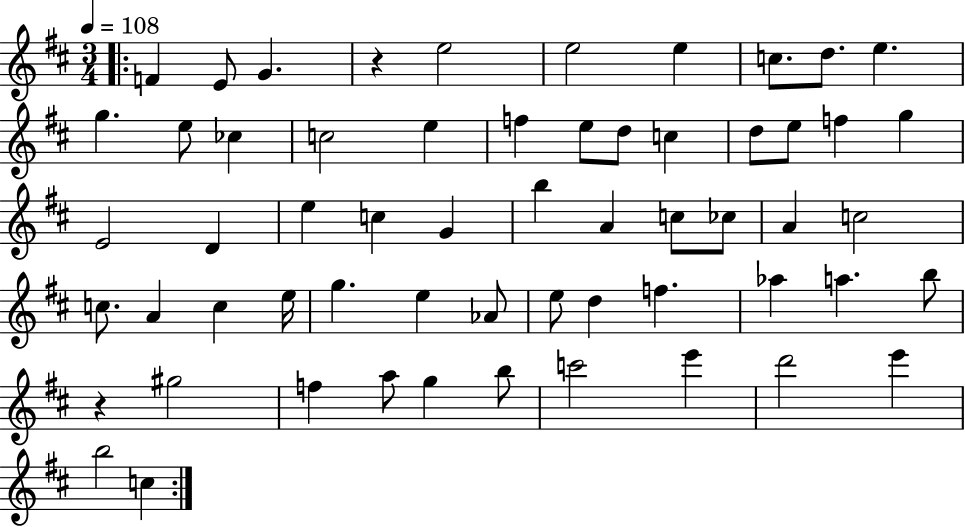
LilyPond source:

{
  \clef treble
  \numericTimeSignature
  \time 3/4
  \key d \major
  \tempo 4 = 108
  \repeat volta 2 { \bar ".|:" f'4 e'8 g'4. | r4 e''2 | e''2 e''4 | c''8. d''8. e''4. | \break g''4. e''8 ces''4 | c''2 e''4 | f''4 e''8 d''8 c''4 | d''8 e''8 f''4 g''4 | \break e'2 d'4 | e''4 c''4 g'4 | b''4 a'4 c''8 ces''8 | a'4 c''2 | \break c''8. a'4 c''4 e''16 | g''4. e''4 aes'8 | e''8 d''4 f''4. | aes''4 a''4. b''8 | \break r4 gis''2 | f''4 a''8 g''4 b''8 | c'''2 e'''4 | d'''2 e'''4 | \break b''2 c''4 | }
}